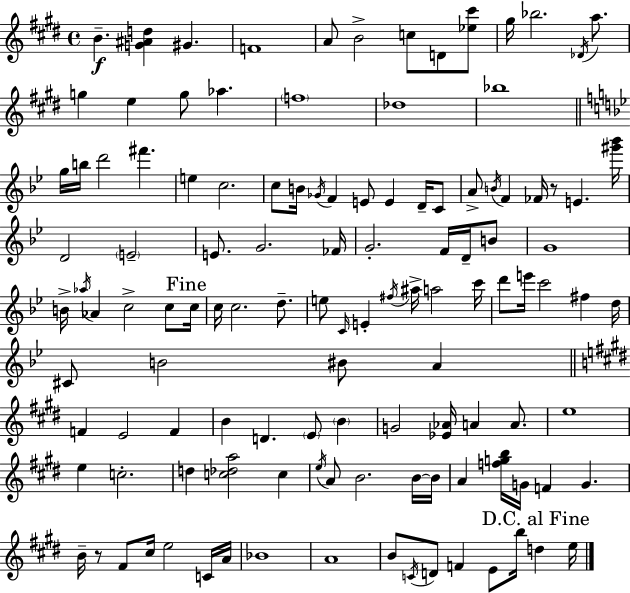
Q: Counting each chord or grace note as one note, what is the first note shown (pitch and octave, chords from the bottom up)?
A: B4